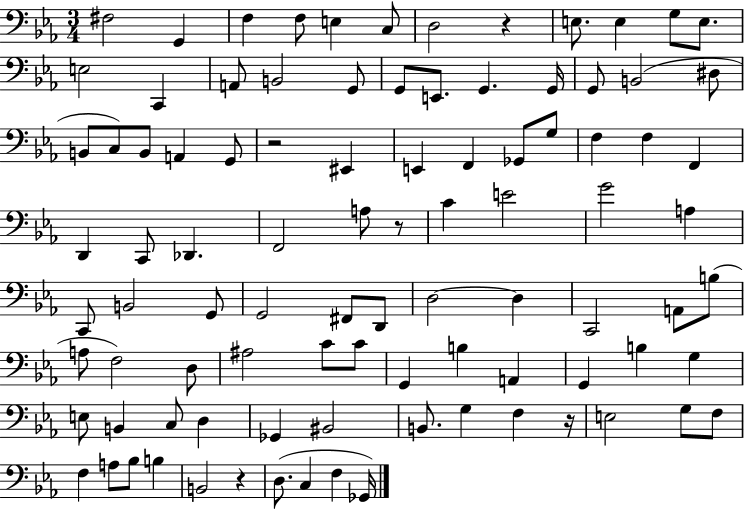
F#3/h G2/q F3/q F3/e E3/q C3/e D3/h R/q E3/e. E3/q G3/e E3/e. E3/h C2/q A2/e B2/h G2/e G2/e E2/e. G2/q. G2/s G2/e B2/h D#3/e B2/e C3/e B2/e A2/q G2/e R/h E#2/q E2/q F2/q Gb2/e G3/e F3/q F3/q F2/q D2/q C2/e Db2/q. F2/h A3/e R/e C4/q E4/h G4/h A3/q C2/e B2/h G2/e G2/h F#2/e D2/e D3/h D3/q C2/h A2/e B3/e A3/e F3/h D3/e A#3/h C4/e C4/e G2/q B3/q A2/q G2/q B3/q G3/q E3/e B2/q C3/e D3/q Gb2/q B#2/h B2/e. G3/q F3/q R/s E3/h G3/e F3/e F3/q A3/e Bb3/e B3/q B2/h R/q D3/e. C3/q F3/q Gb2/s